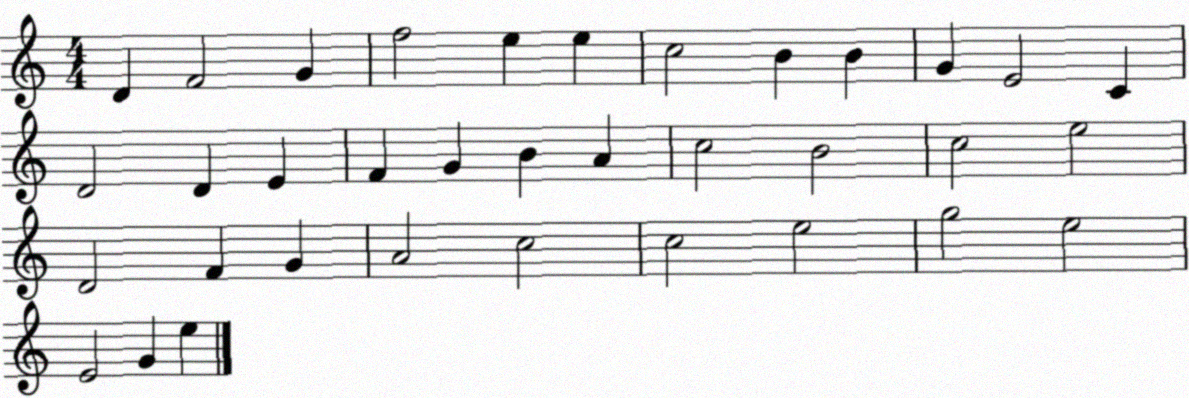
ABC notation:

X:1
T:
M:4/4
L:1/8
K:C
D2 F4 G2 | f4 e2 e2 | c4 B2 B2 | G2 E4 C2 |
D4 D2 E2 | F2 G2 B2 A2 | c4 B4 | c4 e4 |
D4 F2 G2 | A4 c4 | c4 e4 | g4 e4 |
E4 G2 e2 |]